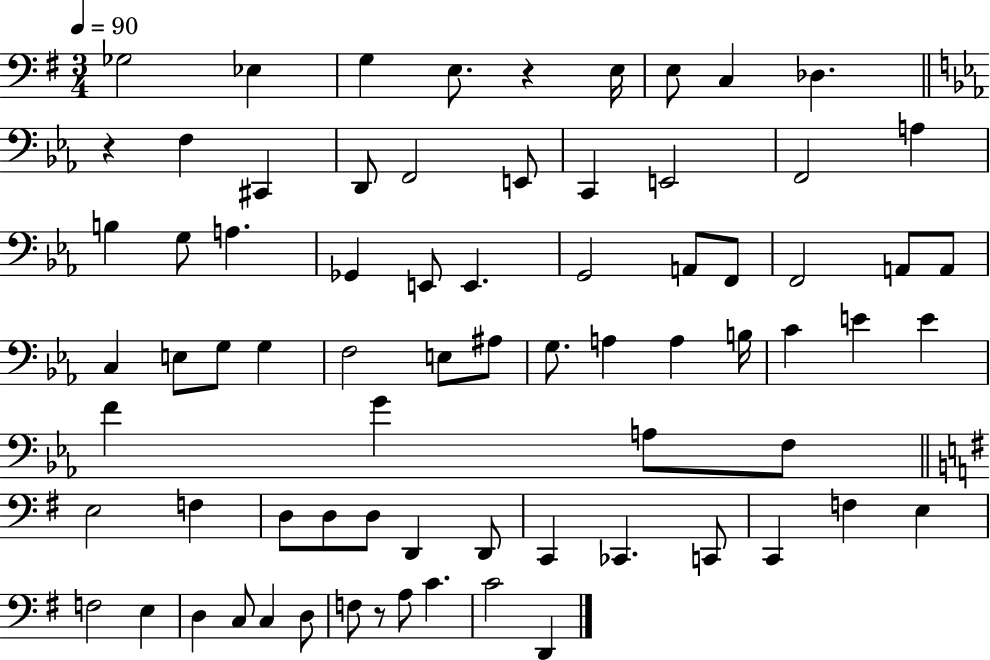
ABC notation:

X:1
T:
M:3/4
L:1/8
Q:1/4=90
K:G clef=bass
_G,4 _E,2 | G,2 E,3/2 z2 E,/2 | E, C,2 _D,3 ||
K:Eb clef=bass
z2 F,2 ^C,,2 | D,, F,,4 =E,, | C,,2 =E,,4 | F,,4 =A,2 |
=B,2 G, =A,3 | _G,,2 =E,, =E,,3 | G,,4 =A,, F,, | F,,4 =A,, =A,, |
C,2 =E, G, G,2 | F,4 =E, ^A, | G,3/2 =A,2 =A,2 =B,/2 | C2 =E2 =E2 |
F2 G2 =A, F, ||
K:Em clef=bass
E,4 =F,2 | D, D, D, D,,2 D,, | C,,2 _C,,3 =C,, | C,,2 =F,2 E,2 |
=F,4 E,2 | D,2 C, C,2 D, | =F, z A, C3 | C4 D,,2 |]